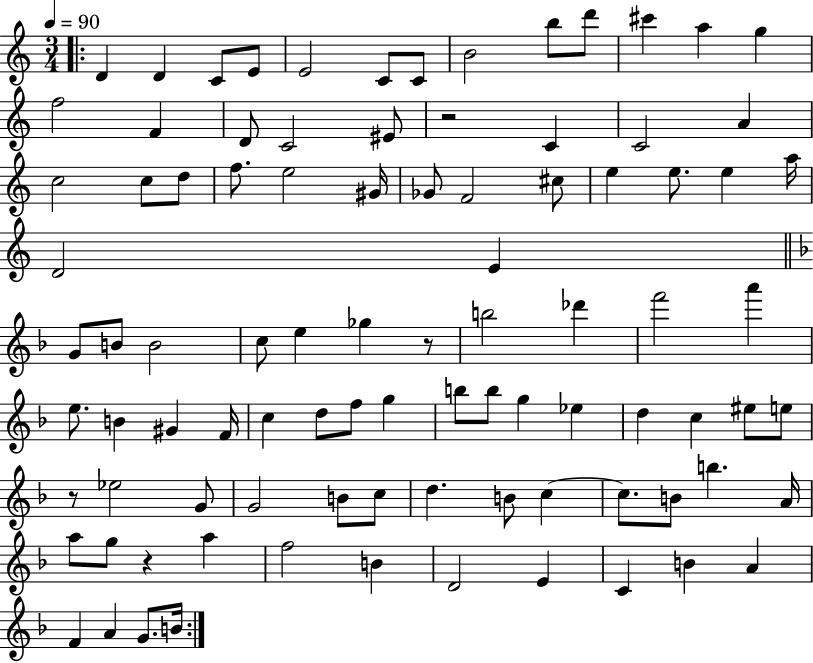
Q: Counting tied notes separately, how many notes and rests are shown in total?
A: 92